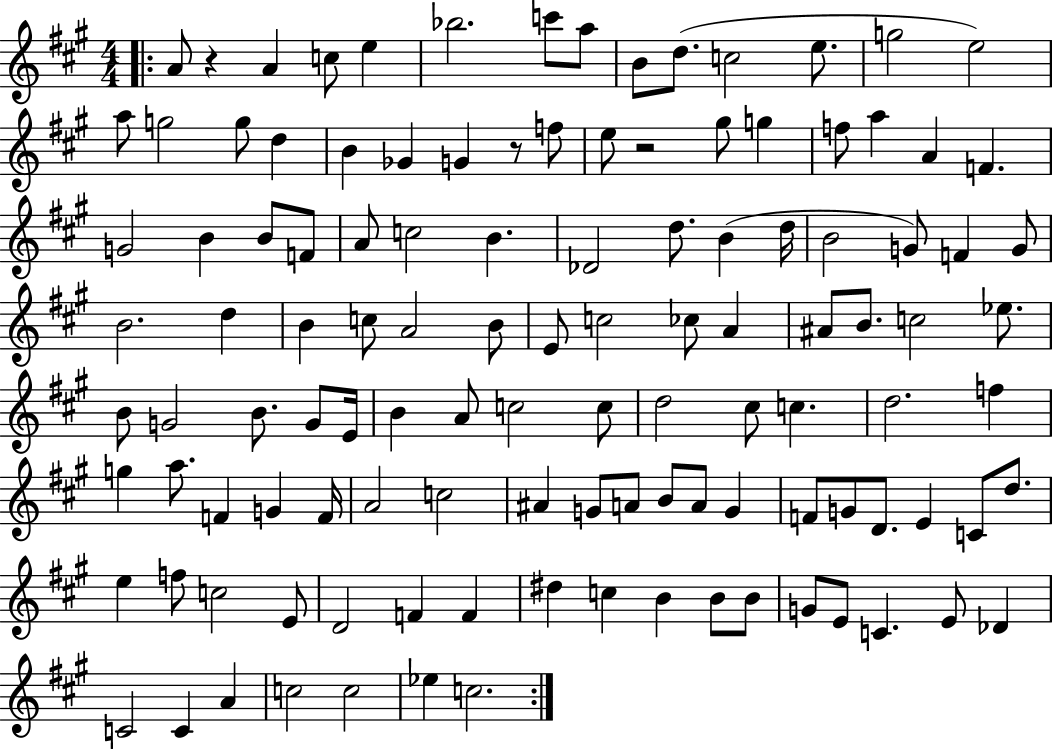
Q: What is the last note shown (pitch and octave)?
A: C5